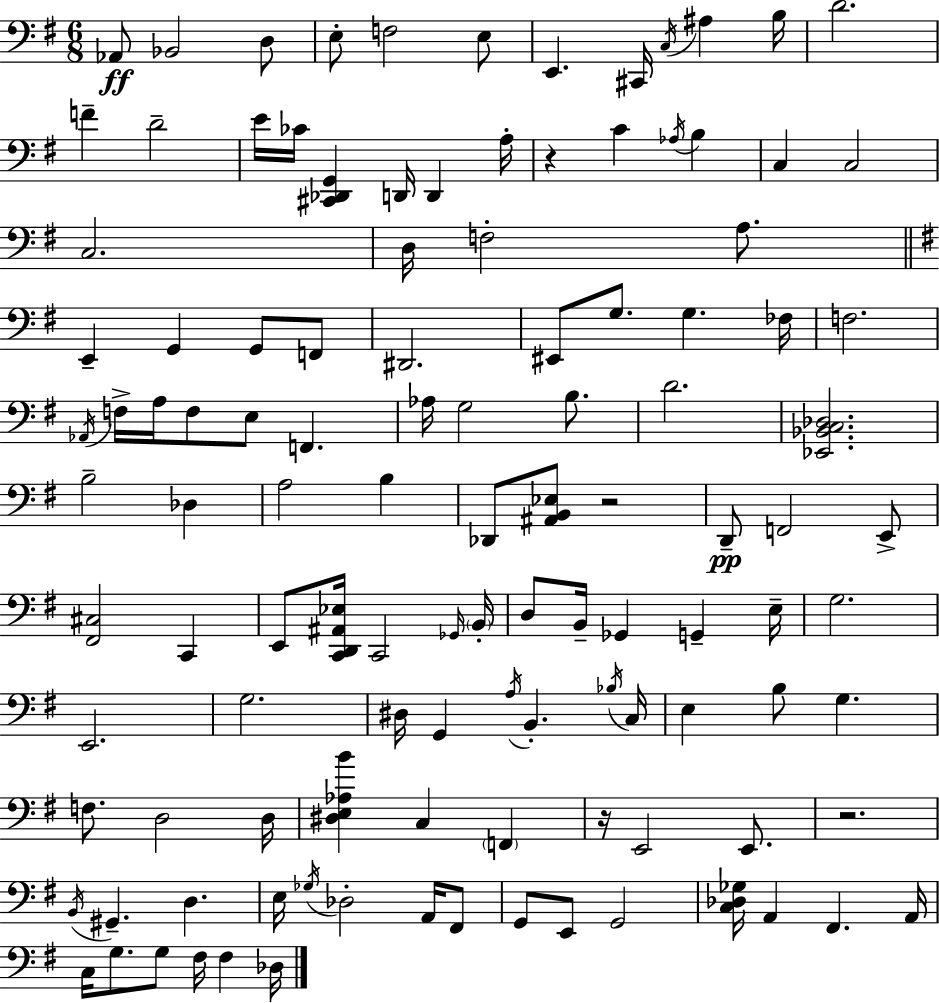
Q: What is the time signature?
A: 6/8